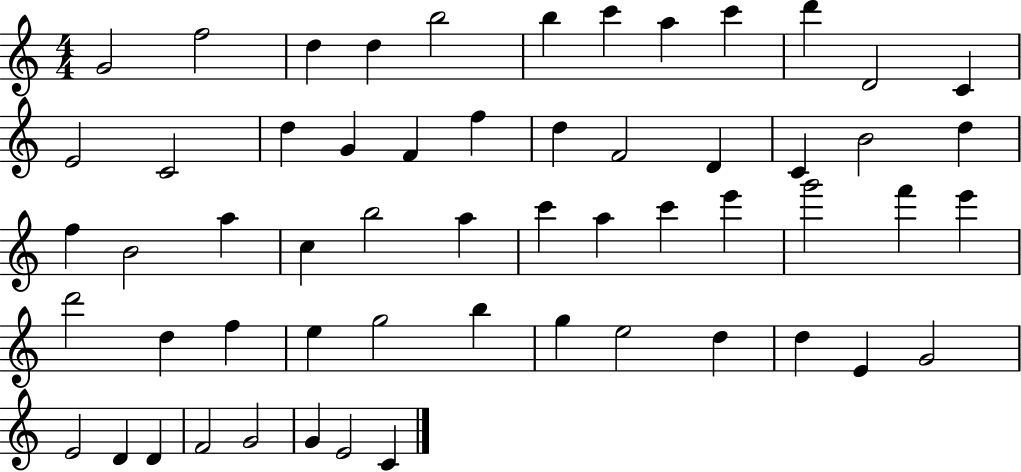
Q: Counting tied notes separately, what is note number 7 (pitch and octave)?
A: C6